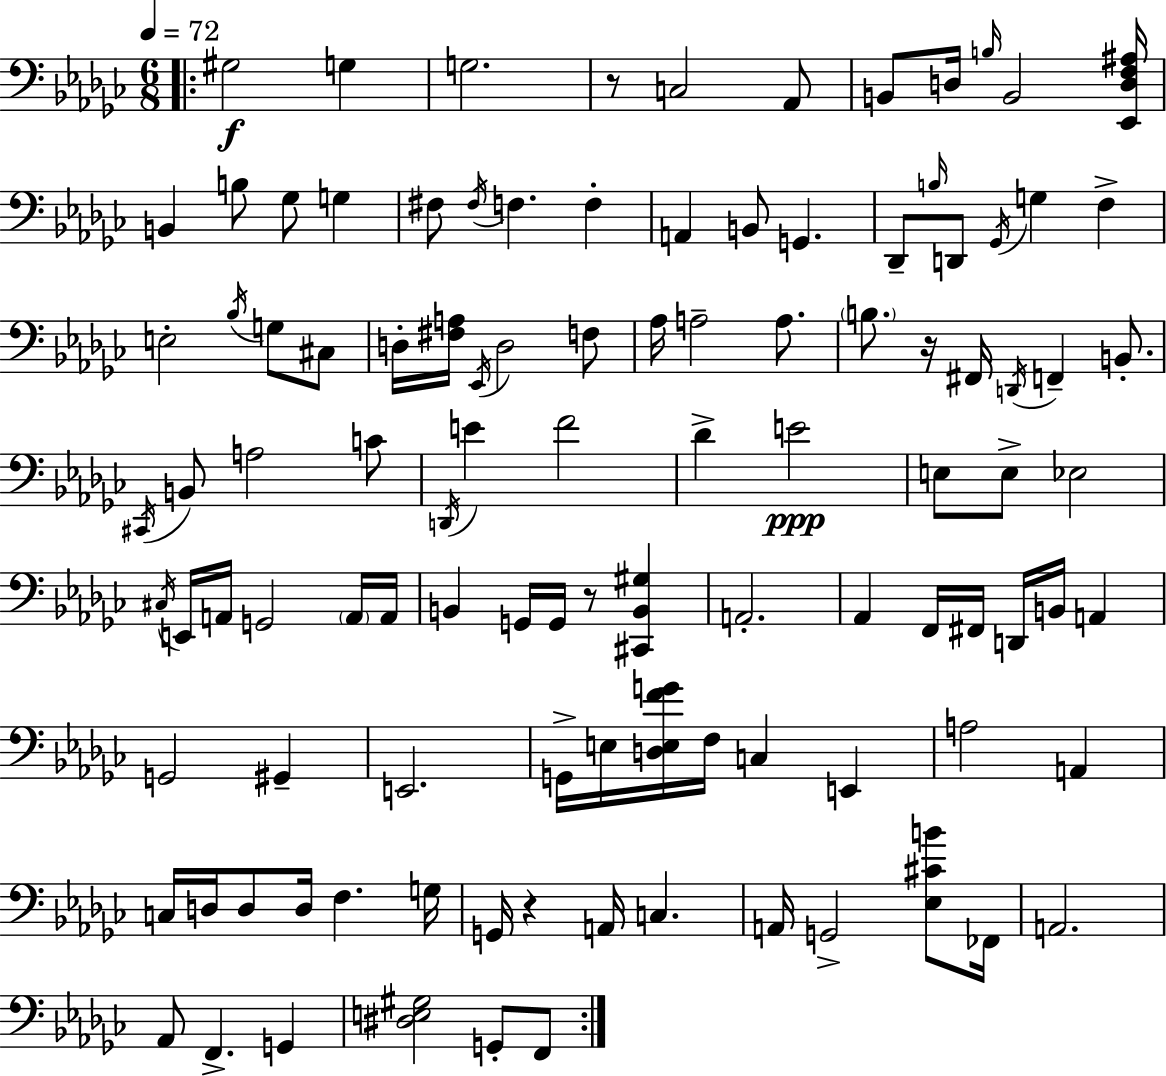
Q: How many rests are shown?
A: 4